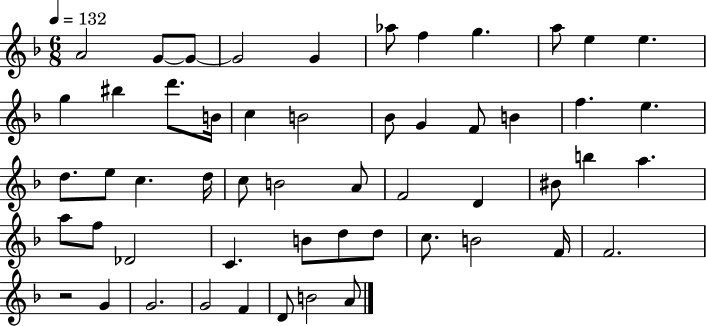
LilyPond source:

{
  \clef treble
  \numericTimeSignature
  \time 6/8
  \key f \major
  \tempo 4 = 132
  a'2 g'8~ g'8~ | g'2 g'4 | aes''8 f''4 g''4. | a''8 e''4 e''4. | \break g''4 bis''4 d'''8. b'16 | c''4 b'2 | bes'8 g'4 f'8 b'4 | f''4. e''4. | \break d''8. e''8 c''4. d''16 | c''8 b'2 a'8 | f'2 d'4 | bis'8 b''4 a''4. | \break a''8 f''8 des'2 | c'4. b'8 d''8 d''8 | c''8. b'2 f'16 | f'2. | \break r2 g'4 | g'2. | g'2 f'4 | d'8 b'2 a'8 | \break \bar "|."
}